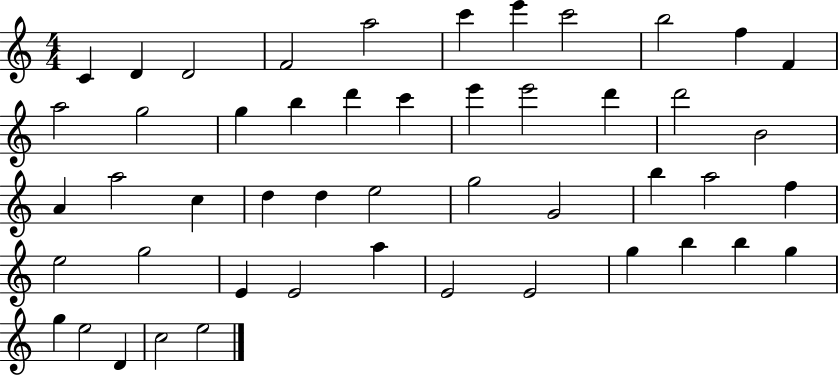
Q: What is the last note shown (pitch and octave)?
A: E5